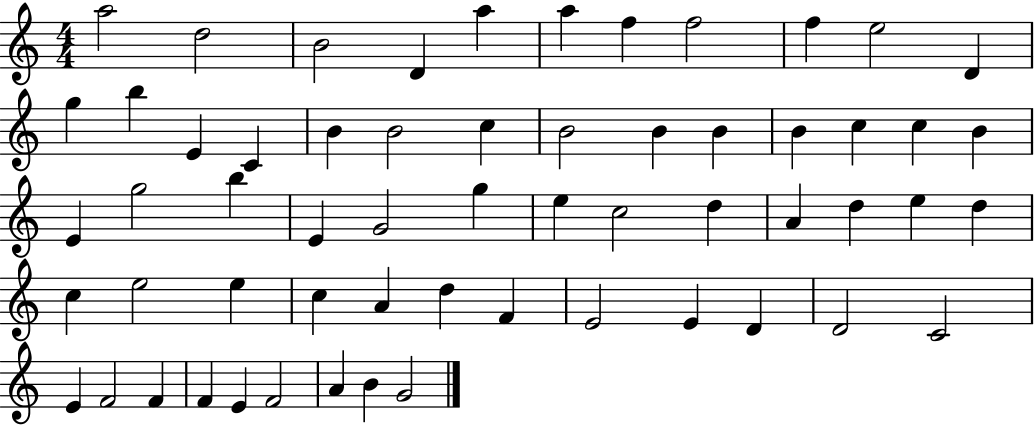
A5/h D5/h B4/h D4/q A5/q A5/q F5/q F5/h F5/q E5/h D4/q G5/q B5/q E4/q C4/q B4/q B4/h C5/q B4/h B4/q B4/q B4/q C5/q C5/q B4/q E4/q G5/h B5/q E4/q G4/h G5/q E5/q C5/h D5/q A4/q D5/q E5/q D5/q C5/q E5/h E5/q C5/q A4/q D5/q F4/q E4/h E4/q D4/q D4/h C4/h E4/q F4/h F4/q F4/q E4/q F4/h A4/q B4/q G4/h